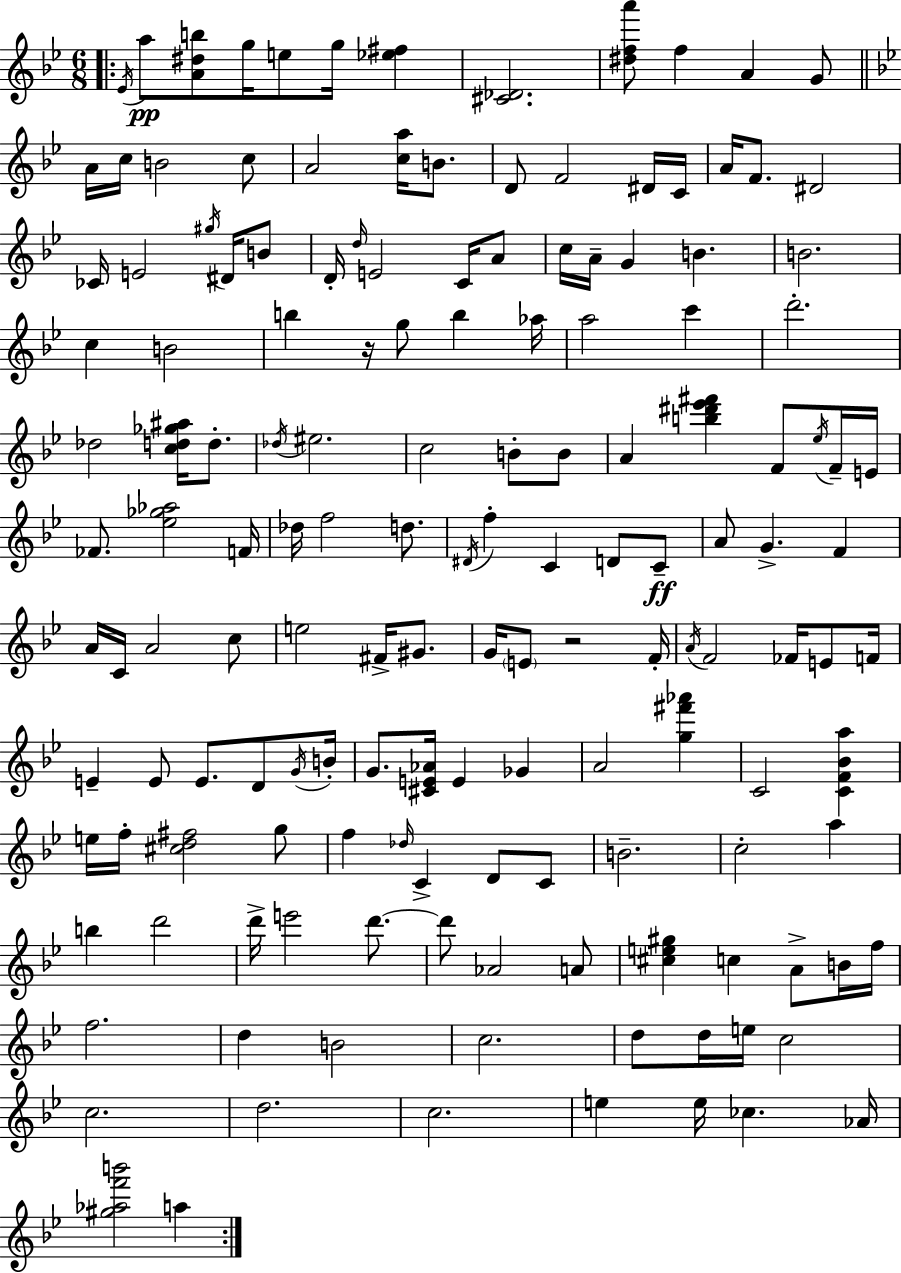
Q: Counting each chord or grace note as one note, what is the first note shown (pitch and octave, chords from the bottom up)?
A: Eb4